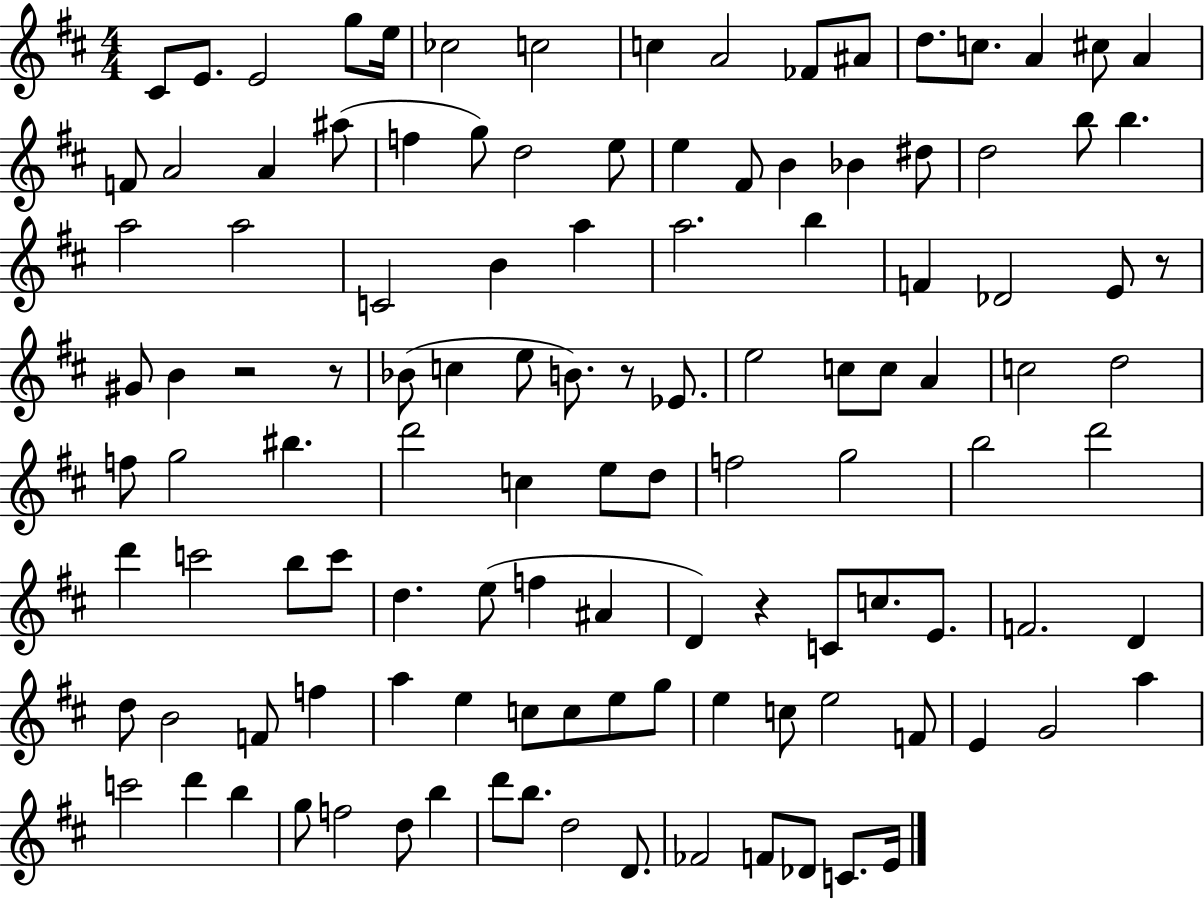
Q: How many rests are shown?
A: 5